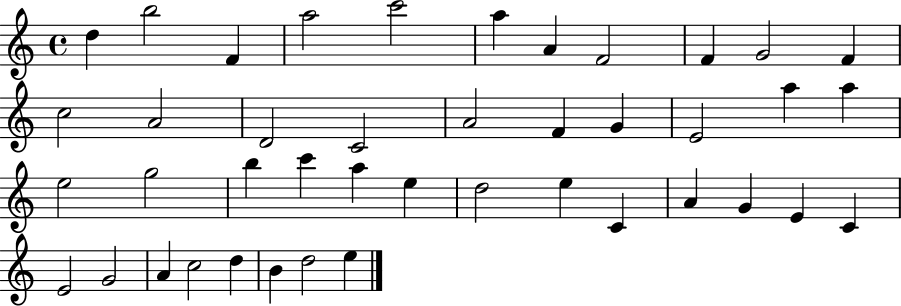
D5/q B5/h F4/q A5/h C6/h A5/q A4/q F4/h F4/q G4/h F4/q C5/h A4/h D4/h C4/h A4/h F4/q G4/q E4/h A5/q A5/q E5/h G5/h B5/q C6/q A5/q E5/q D5/h E5/q C4/q A4/q G4/q E4/q C4/q E4/h G4/h A4/q C5/h D5/q B4/q D5/h E5/q